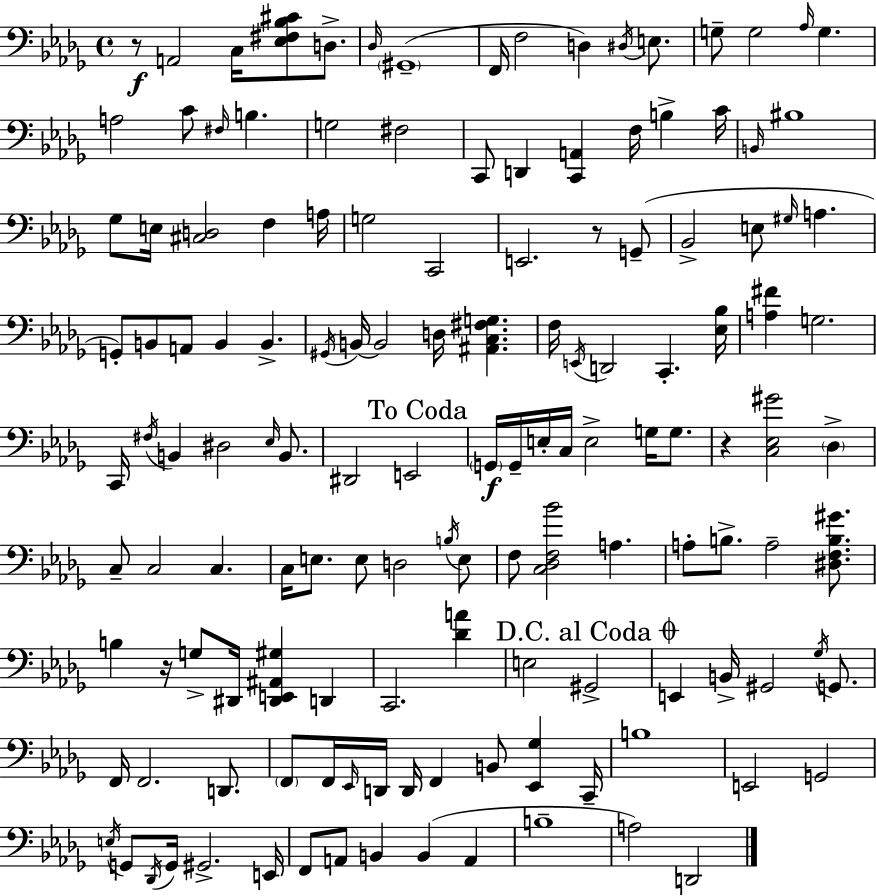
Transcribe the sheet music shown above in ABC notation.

X:1
T:
M:C
L:1/8
K:Bbm clef=bass
!f!z =A,,4 C,/2 [E,^F,B,^C] !accent!=D,3/2 | {D,/2} (!tenuto!^G,,8 | F,,/2 F,4 =D,2) {/^D,/2} =E,3/2 | !tenuto!=G, =G,4 {A,/2} =G,3 |
=A,4 C {^F,/2} =B,3 | =G,4 ^F,4 | C,, =D,,2 [C,,=A,,]2 F,/2 !accent!=B,2 C/2 | {=B,,/2} ^B,8 |
G, =E,/2 [^C,=D,]4 F,2 =A,/2 | =G,4 C,,4 | =E,,6 z (!tenuto!=G,, | !accent!B,,4 =E, {^G,/2} =A,3 |
.=G,,) =B,, =A,, =B,,2 !accent!=B,,3 | {/^G,,/2} =B,,/2- =B,,4 =D,/2 [^A,,C,^F,=G,]3 | F,/2 {/=E,,/2} =D,,4 .C,,3 [_E,B,]/2 | [=A,^F]2 =G,6 |
C,,/2 {/^F,/2} =B,,2 ^D,4 {E,/2} =B,,3/2 | ^D,,4 =E,,4 "^To Coda"| !f!=G,,/2 !tenuto!=G,,/2 .=E,/2 C,/2 !accent!=E,4 =G,/2 =G,3/2 | z2 [C,E,^G]4 !accent!D,2 |
!tenuto!C, C,4 C,3 | C,/2 =E,3/2 =E, =D,4 {/=B,/2} =E, | F, [C,D,F,B]4 =A,3 | .=A, !accent!=B,3/2 !tenuto!=A,4 [^D,F,=B,^G]3/2 |
=B,2 z/2 !accent!=G, ^D,,/2 [^D,,=E,,^A,,^G,]2 =D,,2 | C,,6 [D=A]2 | =E,4 !accent!^G,,4 "^D.C. al Coda"| !coda!=E,,2 !accent!=B,,/2 ^G,,4 {/_G,/2} =G,,3/2 |
F,,/2 F,,6 =D,,3/2 | F,, F,,/2 {E,,/2} =D,,/2 =D,,/2 F,,2 =B,, [E,,G,]2 !tenuto!C,,/2 | =B,8 | =E,,4 =G,,4 |
{/=E,/2} =G,, {/D,,/2} =G,,/2 !accent!^G,,6 =E,,/2 | F,, =A,, =B,,2 (=B,,2 =A,,2 | !tenuto!=B,8 | =A,4) =D,,4 |]